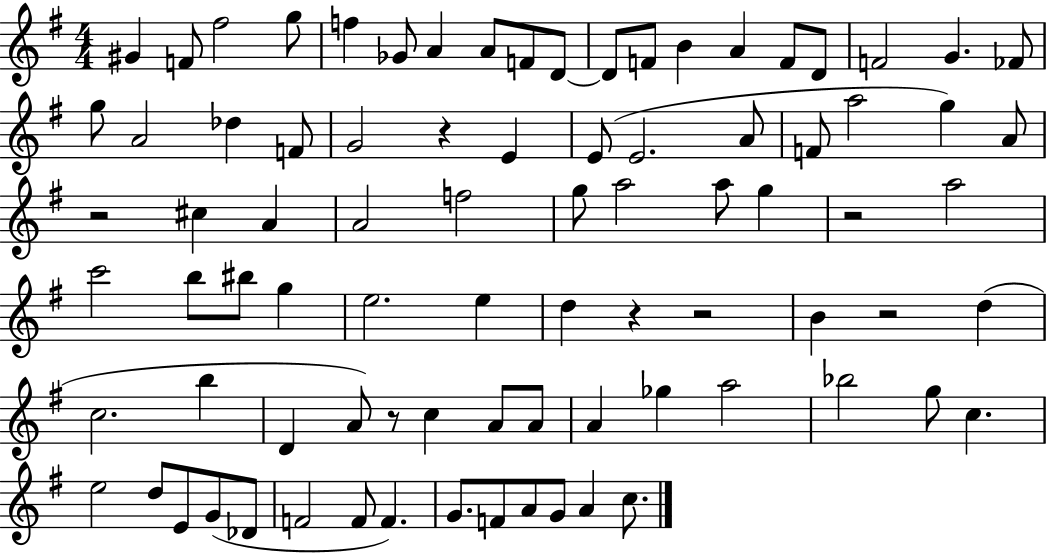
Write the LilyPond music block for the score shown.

{
  \clef treble
  \numericTimeSignature
  \time 4/4
  \key g \major
  gis'4 f'8 fis''2 g''8 | f''4 ges'8 a'4 a'8 f'8 d'8~ | d'8 f'8 b'4 a'4 f'8 d'8 | f'2 g'4. fes'8 | \break g''8 a'2 des''4 f'8 | g'2 r4 e'4 | e'8( e'2. a'8 | f'8 a''2 g''4) a'8 | \break r2 cis''4 a'4 | a'2 f''2 | g''8 a''2 a''8 g''4 | r2 a''2 | \break c'''2 b''8 bis''8 g''4 | e''2. e''4 | d''4 r4 r2 | b'4 r2 d''4( | \break c''2. b''4 | d'4 a'8) r8 c''4 a'8 a'8 | a'4 ges''4 a''2 | bes''2 g''8 c''4. | \break e''2 d''8 e'8 g'8( des'8 | f'2 f'8 f'4.) | g'8. f'8 a'8 g'8 a'4 c''8. | \bar "|."
}